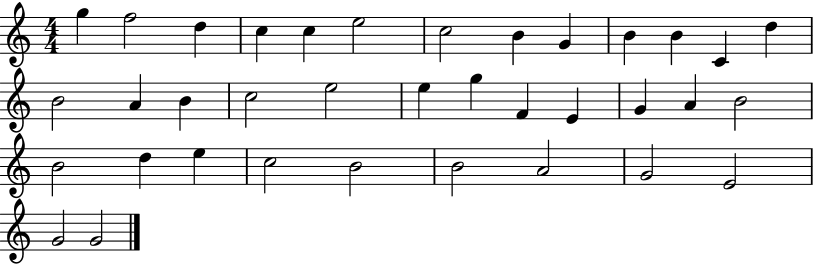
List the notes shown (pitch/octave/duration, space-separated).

G5/q F5/h D5/q C5/q C5/q E5/h C5/h B4/q G4/q B4/q B4/q C4/q D5/q B4/h A4/q B4/q C5/h E5/h E5/q G5/q F4/q E4/q G4/q A4/q B4/h B4/h D5/q E5/q C5/h B4/h B4/h A4/h G4/h E4/h G4/h G4/h